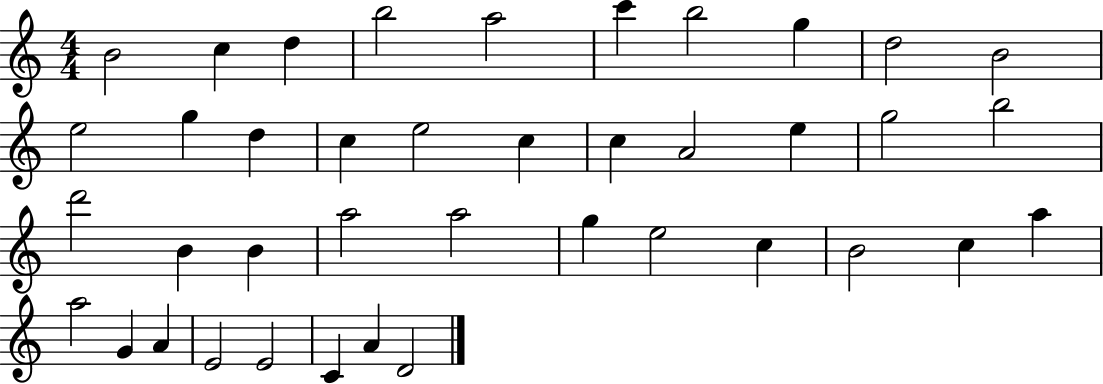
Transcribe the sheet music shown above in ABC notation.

X:1
T:
M:4/4
L:1/8
K:C
B4 c2 d2 | b4 a4 | c'2 b4 g2 | d4 B4 |
e4 g2 d2 | c2 e4 c2 | c2 A4 e2 | g4 b4 |
d'4 B2 B2 | a4 a4 | g2 e4 c2 | B4 c2 a2 |
a4 G2 A2 | E4 E4 | C2 A2 D4 |]